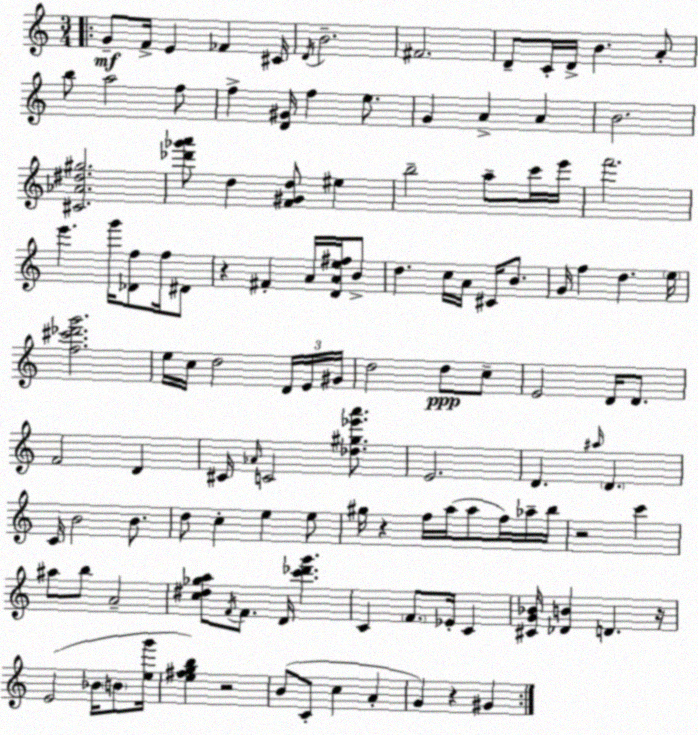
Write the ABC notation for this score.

X:1
T:
M:3/4
L:1/8
K:Am
|: !mf!!tenuto!G !accent!F/2 E2 _F2 ^C/2 | {/D/2} !tenuto!B6 | ^F6 | !tenuto!D .C/2 !accent!D/2 B3 .A |
b a4 f | !accent!f2 [D^G]/2 f2 e3/2 | G2 !accent!A2 A2 | B6 |
[^C_A^d^g]6 | [_d'_g'a'] =d2 [F^G=d] ^e2 | !tenuto!b4 !tenuto!a c'/2 e'/2 | f'6 |
e'3 g'/2 [_Df] f/2 ^D | z2 .^F2 A/2 [DAe^f]/2 !accent!B | d3 c/2 A/2 ^C/2 B3/2 | G/2 f2 d3 e/2 |
[f^c'_d'g']6 | e/2 c/2 d4 (3D/2 E/2 ^G/2 | d4 !ppp!d !tenuto!c | E4 D/2 D3/2 |
F4 D2 | ^C/2 {_A/2} =C4 [_d^g_e'=a']3/2 | E6 | D3 {^a/2} D3 |
C/2 B4 B3/2 | d .c2 e2 e | ^g/2 z2 f/2 (a/2 a f/2) !tenuto!_a/2 b/2 | z4 c'2 |
^a b !tenuto!=A4 | [c^d_ga] {/F/2} F3/2 =D/2 [c'_d'=g']3 | C2 F3/2 ._E/2 C2 | [^CG_B]/2 [_D=B]2 =D3 z/2 |
(E4 _B/2 =B [eg']/2 | [e^fgb]2) z4 | (B .C c2 .A2 | G2) z2 ^G2 :|